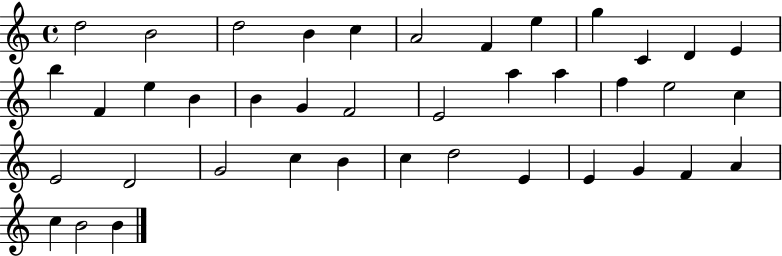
{
  \clef treble
  \time 4/4
  \defaultTimeSignature
  \key c \major
  d''2 b'2 | d''2 b'4 c''4 | a'2 f'4 e''4 | g''4 c'4 d'4 e'4 | \break b''4 f'4 e''4 b'4 | b'4 g'4 f'2 | e'2 a''4 a''4 | f''4 e''2 c''4 | \break e'2 d'2 | g'2 c''4 b'4 | c''4 d''2 e'4 | e'4 g'4 f'4 a'4 | \break c''4 b'2 b'4 | \bar "|."
}